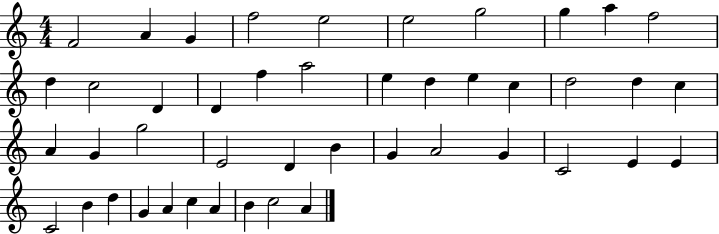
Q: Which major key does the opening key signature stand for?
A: C major